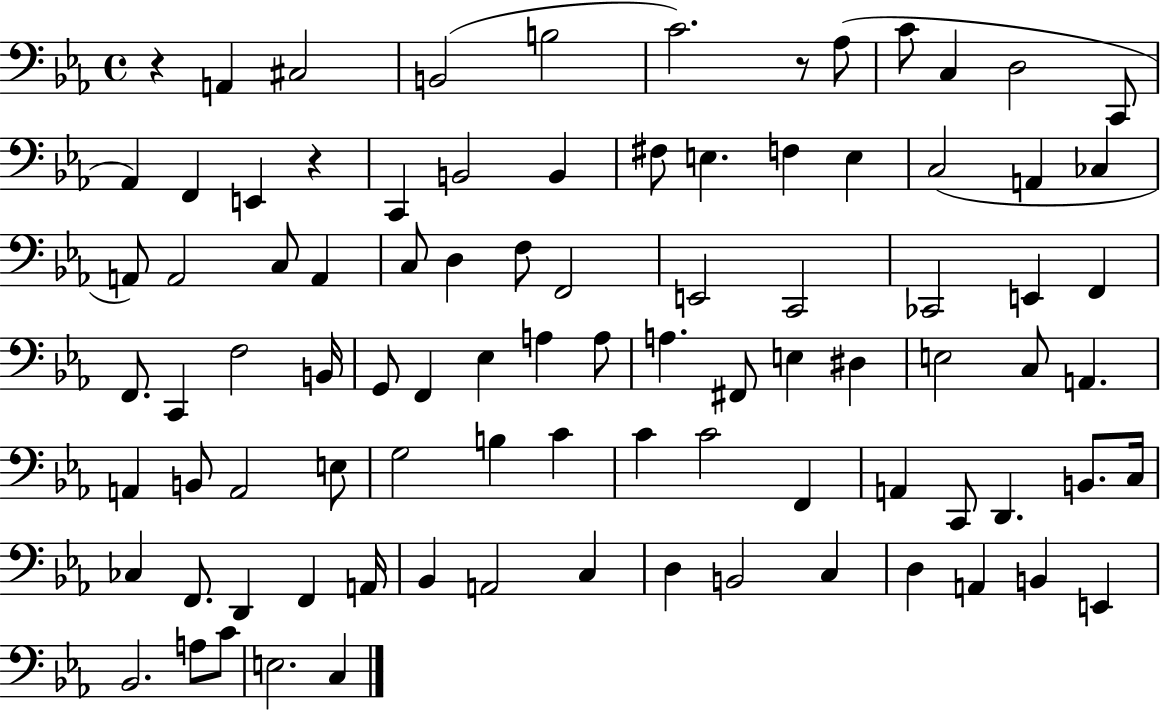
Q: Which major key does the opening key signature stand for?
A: Eb major